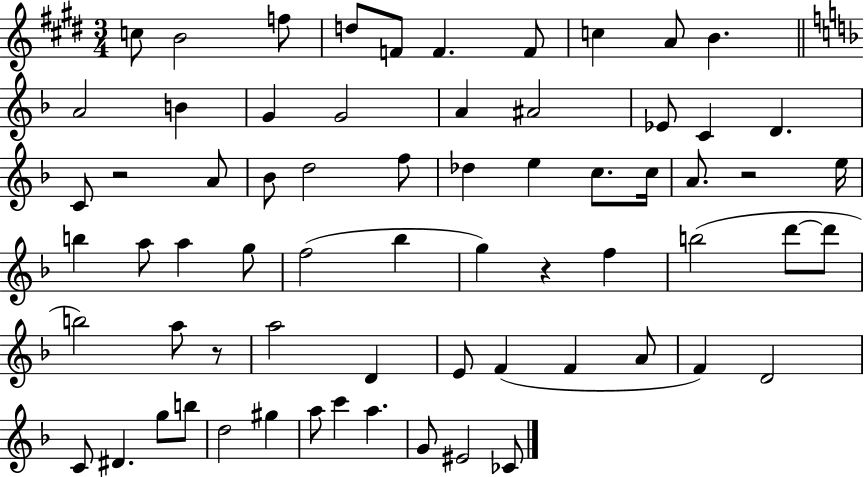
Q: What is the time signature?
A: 3/4